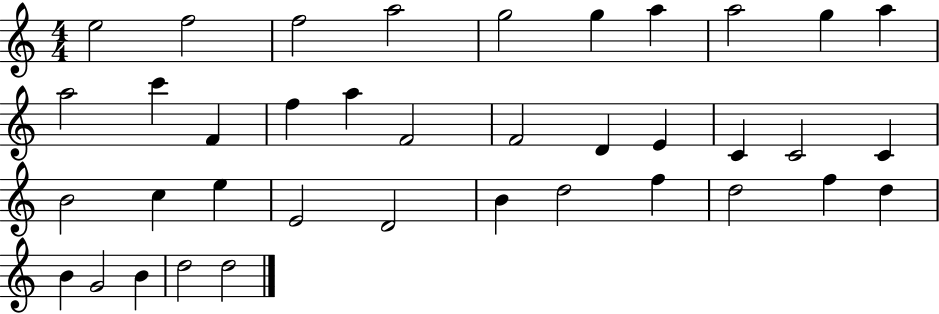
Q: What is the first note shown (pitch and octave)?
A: E5